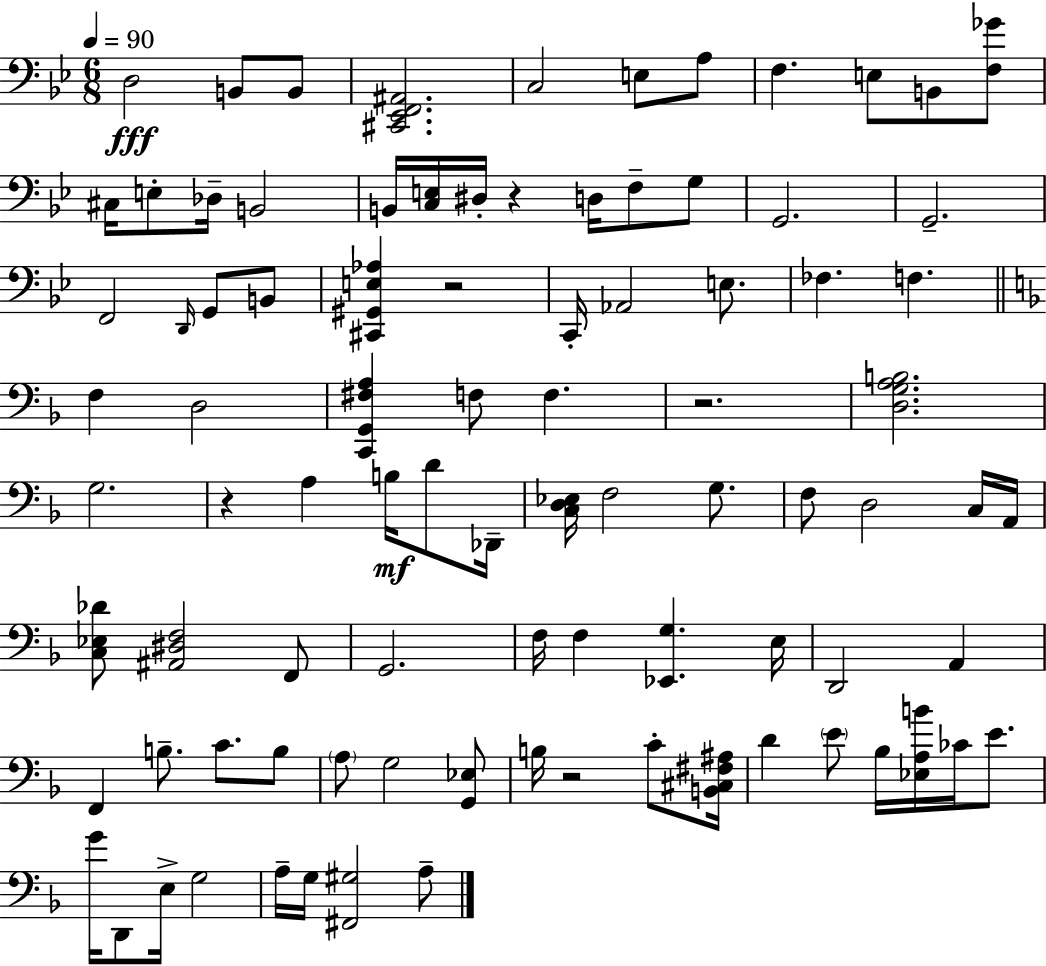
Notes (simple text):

D3/h B2/e B2/e [C#2,Eb2,F2,A#2]/h. C3/h E3/e A3/e F3/q. E3/e B2/e [F3,Gb4]/e C#3/s E3/e Db3/s B2/h B2/s [C3,E3]/s D#3/s R/q D3/s F3/e G3/e G2/h. G2/h. F2/h {D2/s} G2/e B2/e [C#2,G#2,E3,Ab3]/q R/h C2/s Ab2/h E3/e. Fb3/q. F3/q. F3/q D3/h [C2,G2,F#3,A3]/q F3/e F3/q. R/h. [D3,G3,A3,B3]/h. G3/h. R/q A3/q B3/s D4/e Db2/s [C3,D3,Eb3]/s F3/h G3/e. F3/e D3/h C3/s A2/s [C3,Eb3,Db4]/e [A#2,D#3,F3]/h F2/e G2/h. F3/s F3/q [Eb2,G3]/q. E3/s D2/h A2/q F2/q B3/e. C4/e. B3/e A3/e G3/h [G2,Eb3]/e B3/s R/h C4/e [B2,C#3,F#3,A#3]/s D4/q E4/e Bb3/s [Eb3,A3,B4]/s Cb4/s E4/e. G4/s D2/e E3/s G3/h A3/s G3/s [F#2,G#3]/h A3/e